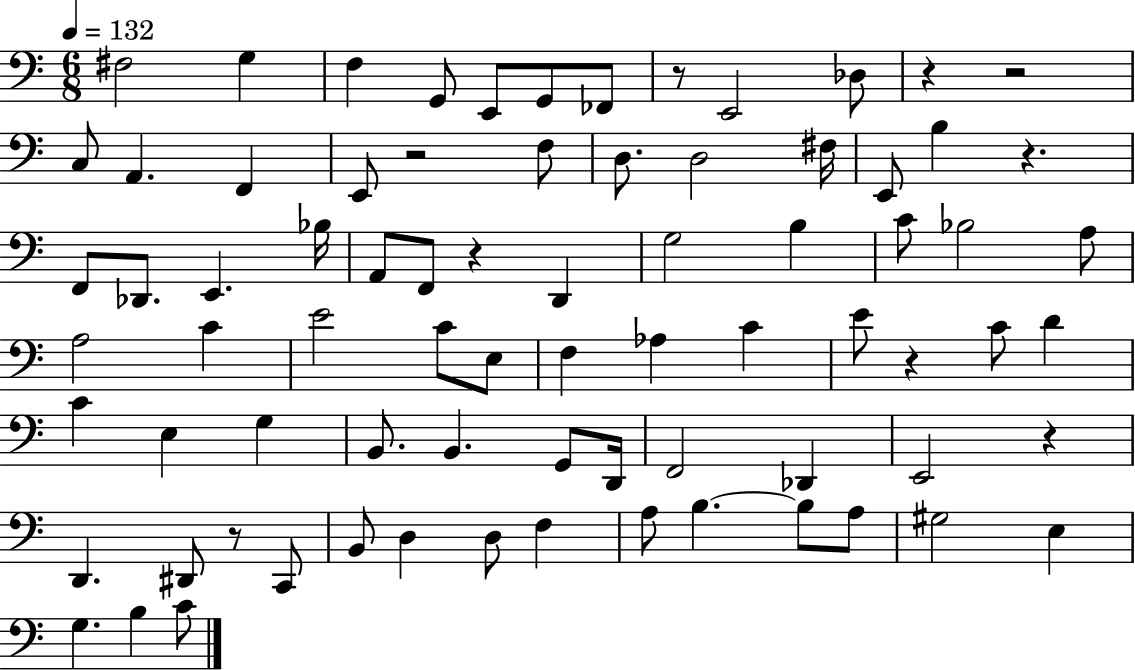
F#3/h G3/q F3/q G2/e E2/e G2/e Fb2/e R/e E2/h Db3/e R/q R/h C3/e A2/q. F2/q E2/e R/h F3/e D3/e. D3/h F#3/s E2/e B3/q R/q. F2/e Db2/e. E2/q. Bb3/s A2/e F2/e R/q D2/q G3/h B3/q C4/e Bb3/h A3/e A3/h C4/q E4/h C4/e E3/e F3/q Ab3/q C4/q E4/e R/q C4/e D4/q C4/q E3/q G3/q B2/e. B2/q. G2/e D2/s F2/h Db2/q E2/h R/q D2/q. D#2/e R/e C2/e B2/e D3/q D3/e F3/q A3/e B3/q. B3/e A3/e G#3/h E3/q G3/q. B3/q C4/e